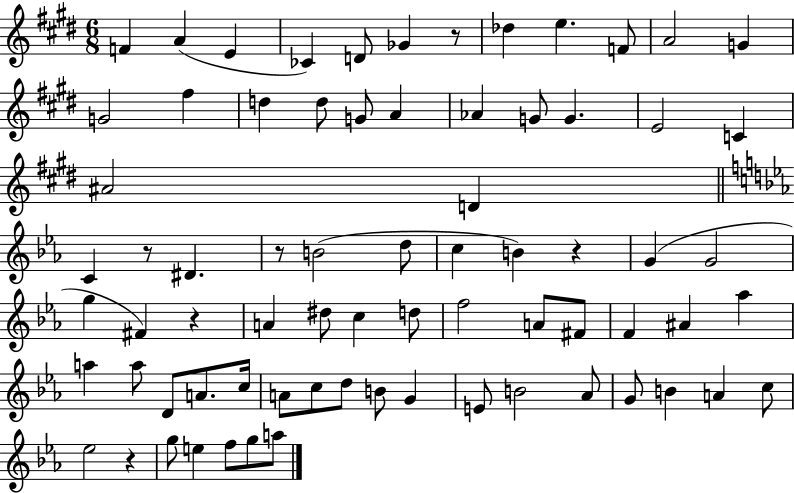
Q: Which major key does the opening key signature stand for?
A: E major